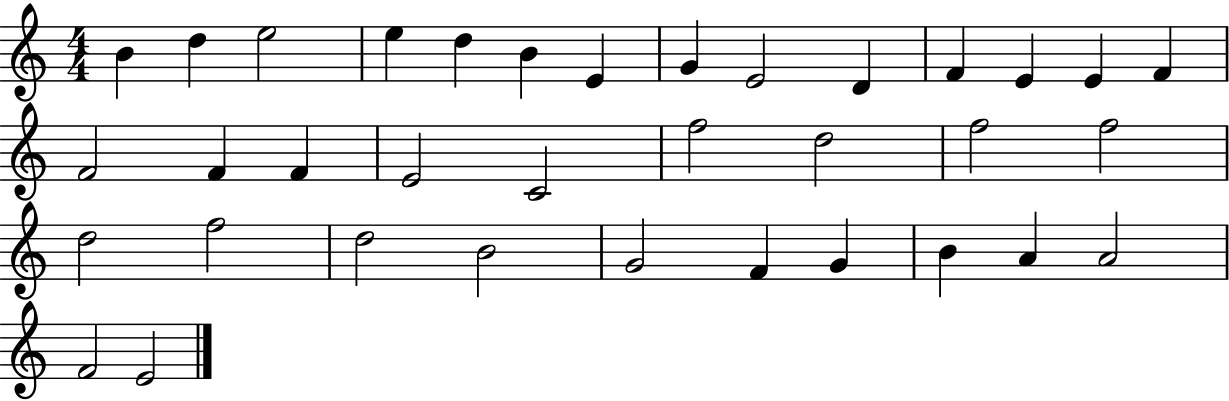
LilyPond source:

{
  \clef treble
  \numericTimeSignature
  \time 4/4
  \key c \major
  b'4 d''4 e''2 | e''4 d''4 b'4 e'4 | g'4 e'2 d'4 | f'4 e'4 e'4 f'4 | \break f'2 f'4 f'4 | e'2 c'2 | f''2 d''2 | f''2 f''2 | \break d''2 f''2 | d''2 b'2 | g'2 f'4 g'4 | b'4 a'4 a'2 | \break f'2 e'2 | \bar "|."
}